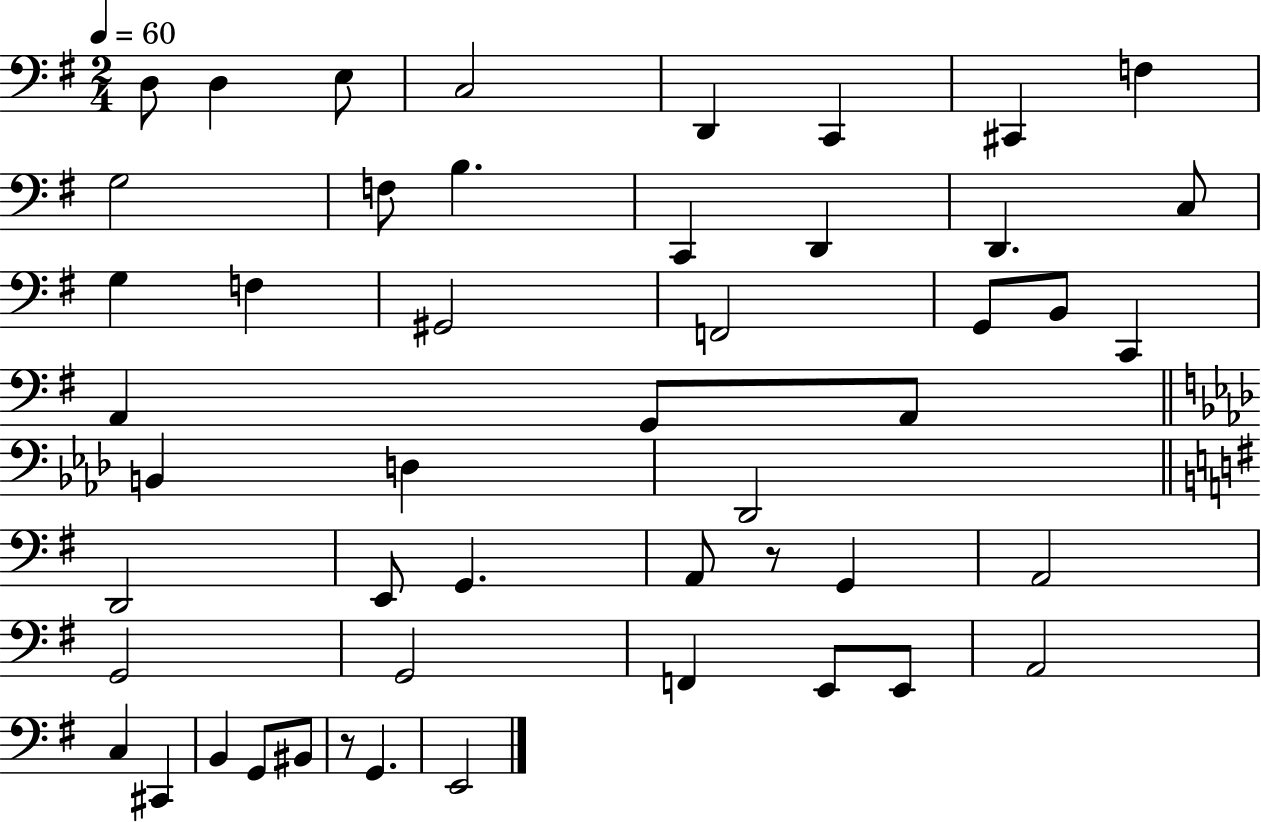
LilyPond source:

{
  \clef bass
  \numericTimeSignature
  \time 2/4
  \key g \major
  \tempo 4 = 60
  d8 d4 e8 | c2 | d,4 c,4 | cis,4 f4 | \break g2 | f8 b4. | c,4 d,4 | d,4. c8 | \break g4 f4 | gis,2 | f,2 | g,8 b,8 c,4 | \break a,4 g,8 a,8 | \bar "||" \break \key aes \major b,4 d4 | des,2 | \bar "||" \break \key g \major d,2 | e,8 g,4. | a,8 r8 g,4 | a,2 | \break g,2 | g,2 | f,4 e,8 e,8 | a,2 | \break c4 cis,4 | b,4 g,8 bis,8 | r8 g,4. | e,2 | \break \bar "|."
}